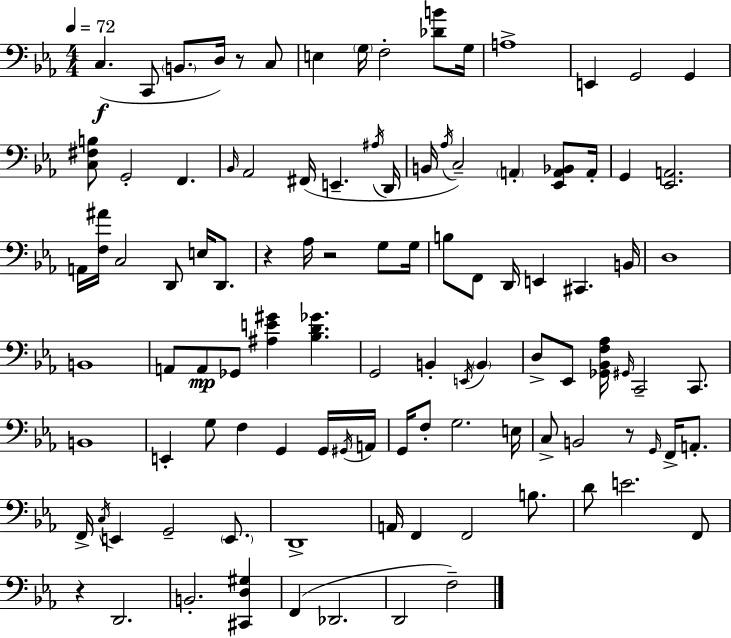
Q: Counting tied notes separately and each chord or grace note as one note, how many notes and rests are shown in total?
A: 105